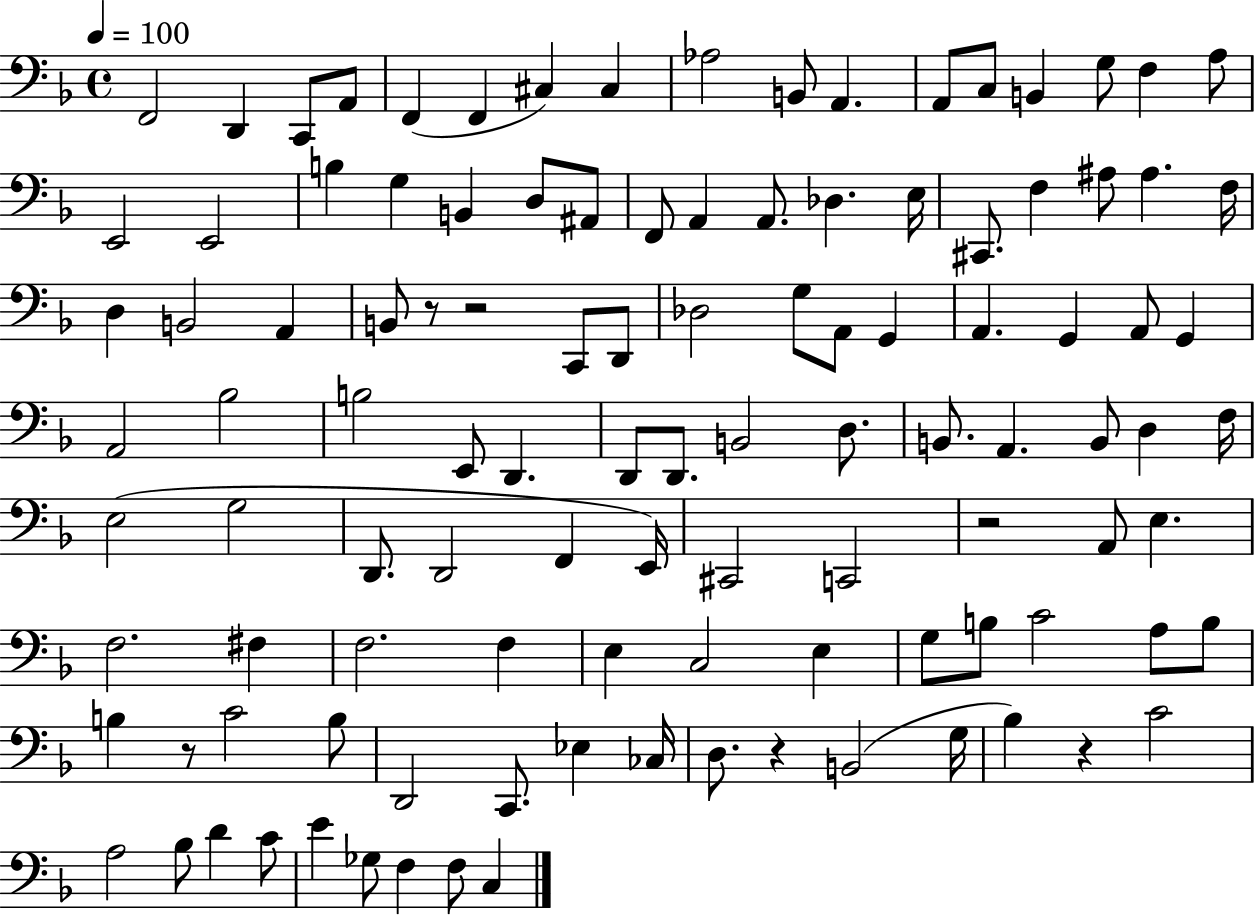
F2/h D2/q C2/e A2/e F2/q F2/q C#3/q C#3/q Ab3/h B2/e A2/q. A2/e C3/e B2/q G3/e F3/q A3/e E2/h E2/h B3/q G3/q B2/q D3/e A#2/e F2/e A2/q A2/e. Db3/q. E3/s C#2/e. F3/q A#3/e A#3/q. F3/s D3/q B2/h A2/q B2/e R/e R/h C2/e D2/e Db3/h G3/e A2/e G2/q A2/q. G2/q A2/e G2/q A2/h Bb3/h B3/h E2/e D2/q. D2/e D2/e. B2/h D3/e. B2/e. A2/q. B2/e D3/q F3/s E3/h G3/h D2/e. D2/h F2/q E2/s C#2/h C2/h R/h A2/e E3/q. F3/h. F#3/q F3/h. F3/q E3/q C3/h E3/q G3/e B3/e C4/h A3/e B3/e B3/q R/e C4/h B3/e D2/h C2/e. Eb3/q Cb3/s D3/e. R/q B2/h G3/s Bb3/q R/q C4/h A3/h Bb3/e D4/q C4/e E4/q Gb3/e F3/q F3/e C3/q